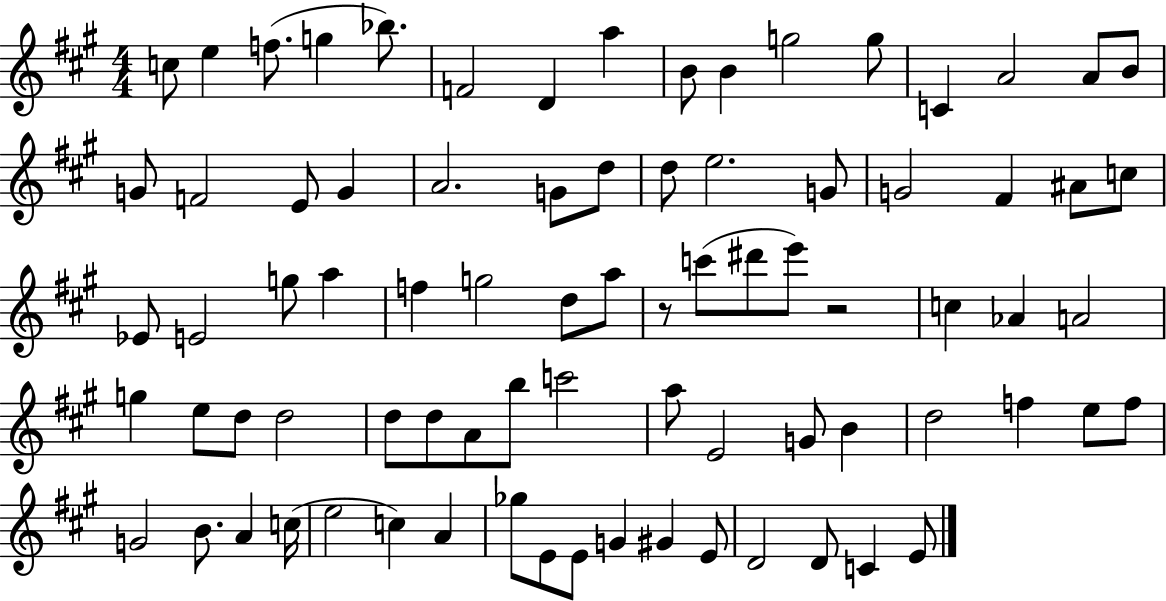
X:1
T:
M:4/4
L:1/8
K:A
=c e2 (=f3/2 =g2 _b3/2) | =F4 D2 a2 | B B2 =g4 =g | =C2 A4 A B |
=G =F4 E =G2 | A6 =G d | d e6 =G | =G4 F2 ^A =c |
_E =E4 =g a2 | =f2 =g4 d a | z (=c' ^d' e') z4 | =c2 _A2 =A4 |
=g2 e d d4 | d d A b =c'4 | a E4 =G B2 | d4 =f2 e =f |
=G4 B3/2 A2 (=c/2 | e4 =c2) A2 | _g E E =G2 ^G2 E | D4 D =C2 E |]